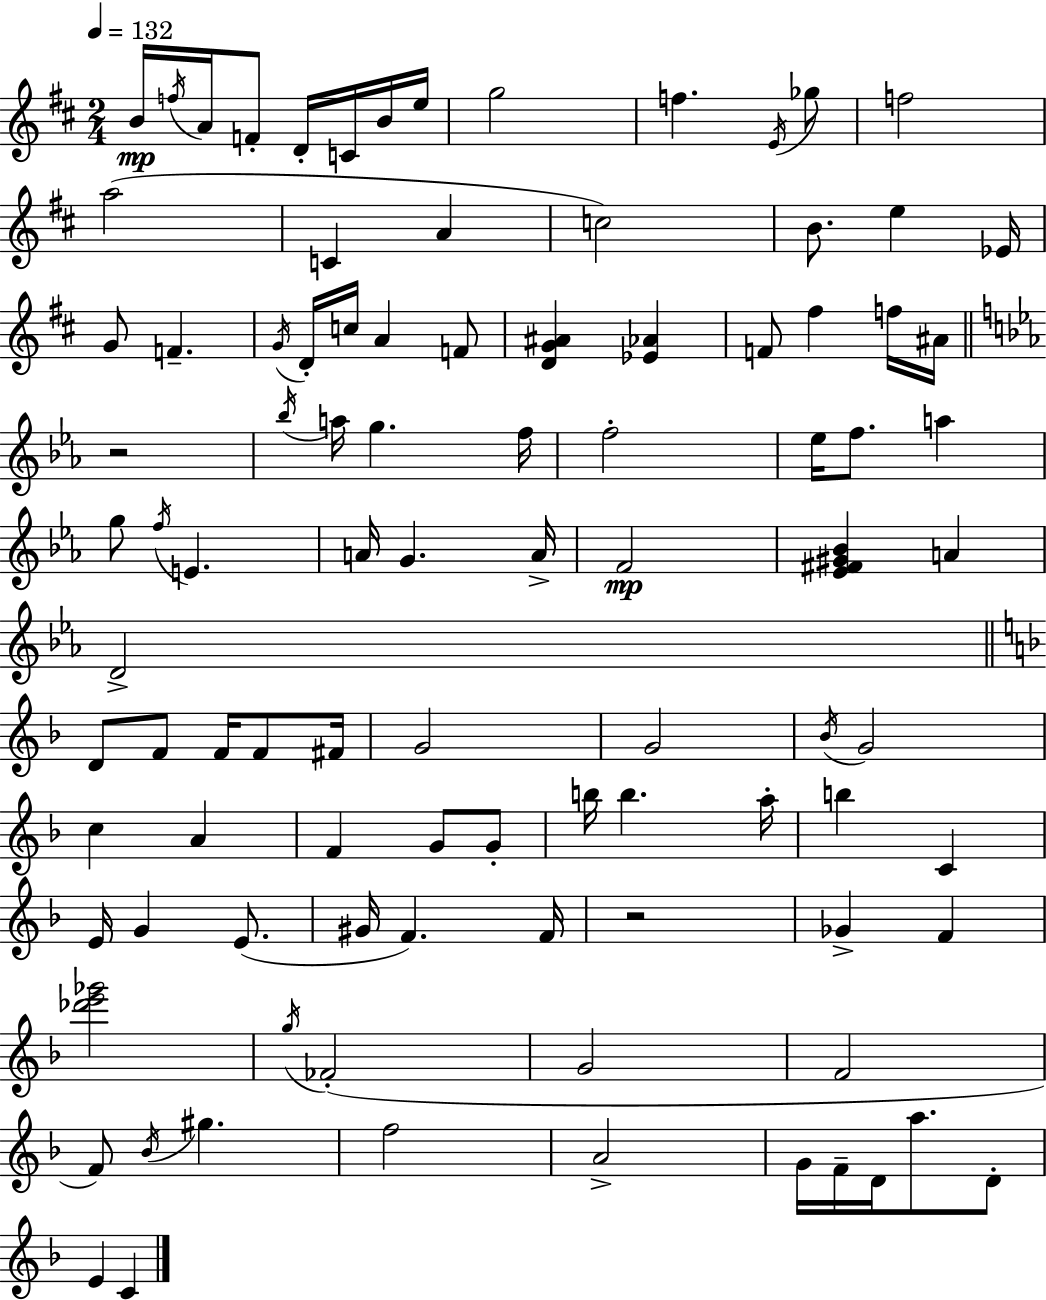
B4/s {F5/s} A4/s F4/e D4/s C4/s B4/s E5/s G5/h F5/q. {E4/s} Gb5/e F5/h A5/h C4/q A4/q C5/h B4/e. E5/q Eb4/s G4/e F4/q. {G4/s} D4/s C5/s A4/q F4/e [D4,G4,A#4]/q [Eb4,Ab4]/q F4/e F#5/q F5/s A#4/s R/h {Bb5/s} A5/s G5/q. F5/s F5/h Eb5/s F5/e. A5/q G5/e {F5/s} E4/q. A4/s G4/q. A4/s F4/h [Eb4,F#4,G#4,Bb4]/q A4/q D4/h D4/e F4/e F4/s F4/e F#4/s G4/h G4/h {Bb4/s} G4/h C5/q A4/q F4/q G4/e G4/e B5/s B5/q. A5/s B5/q C4/q E4/s G4/q E4/e. G#4/s F4/q. F4/s R/h Gb4/q F4/q [Db6,E6,Gb6]/h {G5/s} Fb4/h G4/h F4/h F4/e {Bb4/s} G#5/q. F5/h A4/h G4/s F4/s D4/s A5/e. D4/e E4/q C4/q